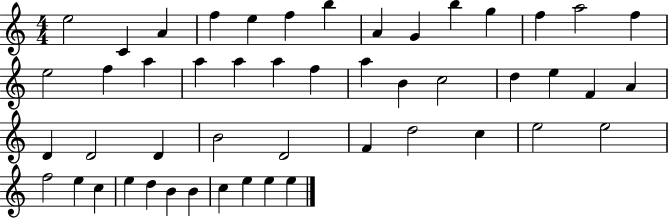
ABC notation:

X:1
T:
M:4/4
L:1/8
K:C
e4 C2 A2 | f2 e2 f2 b2 | A2 G2 b2 g2 | f2 a4 f2 |
e4 f2 a2 | a2 a2 a2 f2 | a2 B2 c4 | d2 e2 F2 A2 |
D2 D4 D2 | B4 D4 | F2 d4 c2 | e4 e4 |
f4 e2 c2 | e2 d2 B2 B2 | c2 e2 e2 e2 |]